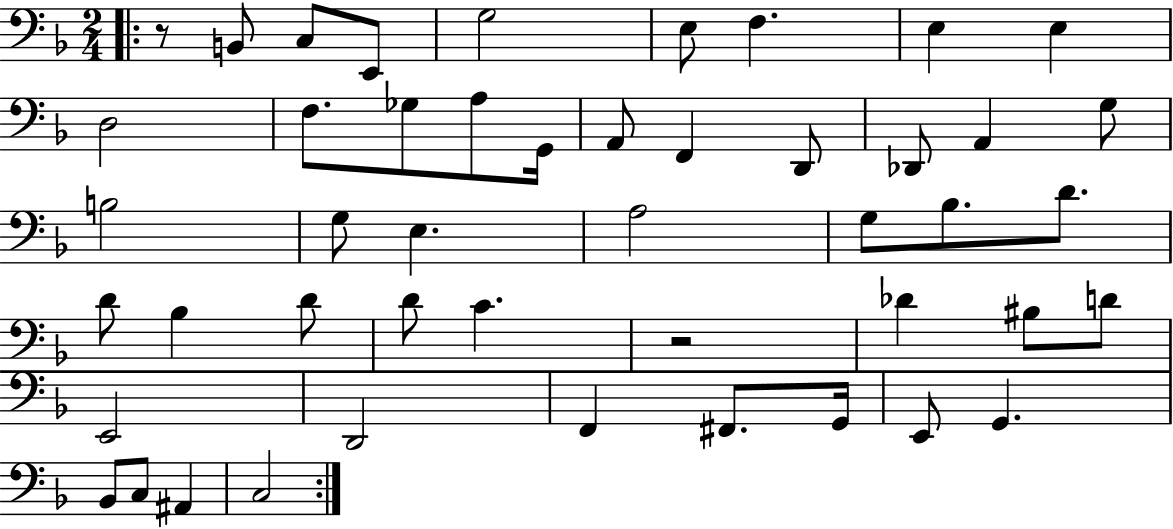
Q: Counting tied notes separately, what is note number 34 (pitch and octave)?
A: D4